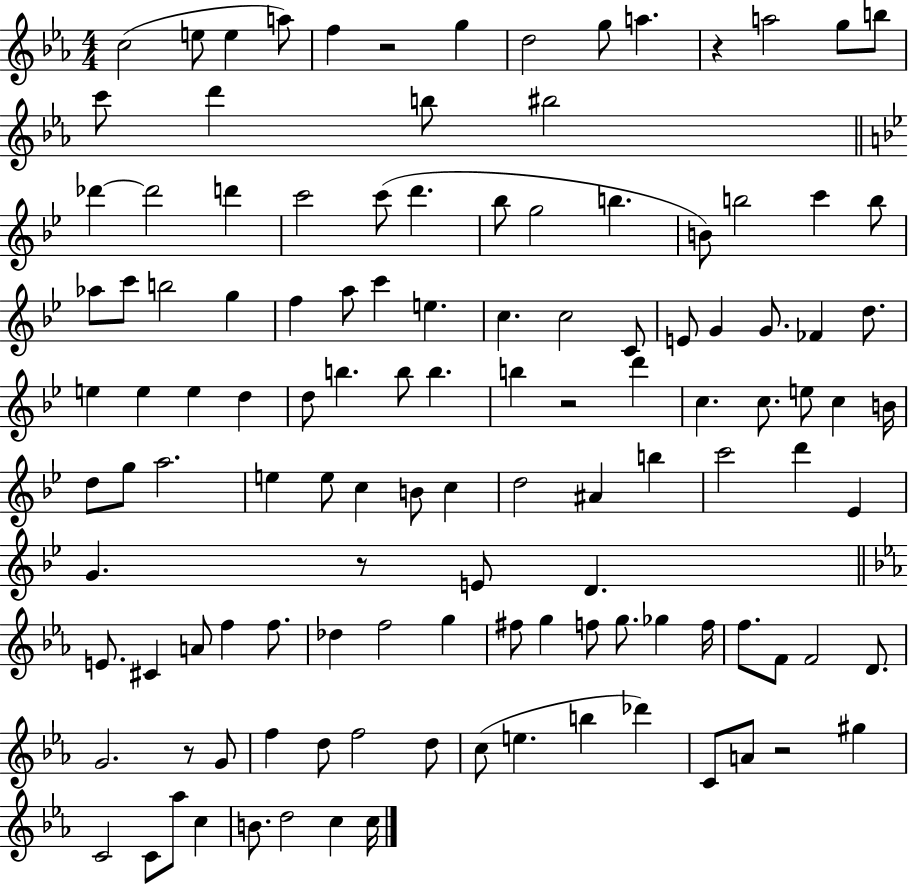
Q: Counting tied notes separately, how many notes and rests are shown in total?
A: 122